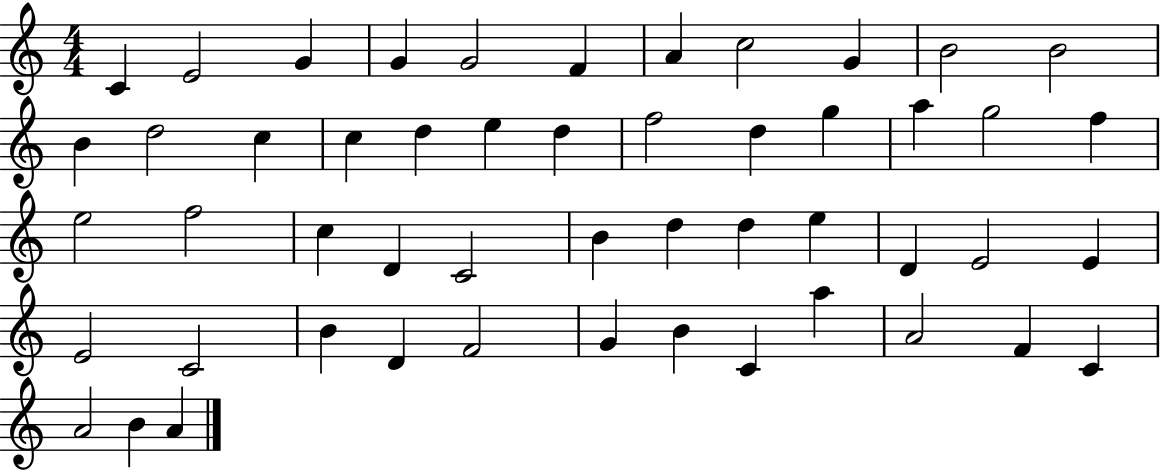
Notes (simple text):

C4/q E4/h G4/q G4/q G4/h F4/q A4/q C5/h G4/q B4/h B4/h B4/q D5/h C5/q C5/q D5/q E5/q D5/q F5/h D5/q G5/q A5/q G5/h F5/q E5/h F5/h C5/q D4/q C4/h B4/q D5/q D5/q E5/q D4/q E4/h E4/q E4/h C4/h B4/q D4/q F4/h G4/q B4/q C4/q A5/q A4/h F4/q C4/q A4/h B4/q A4/q